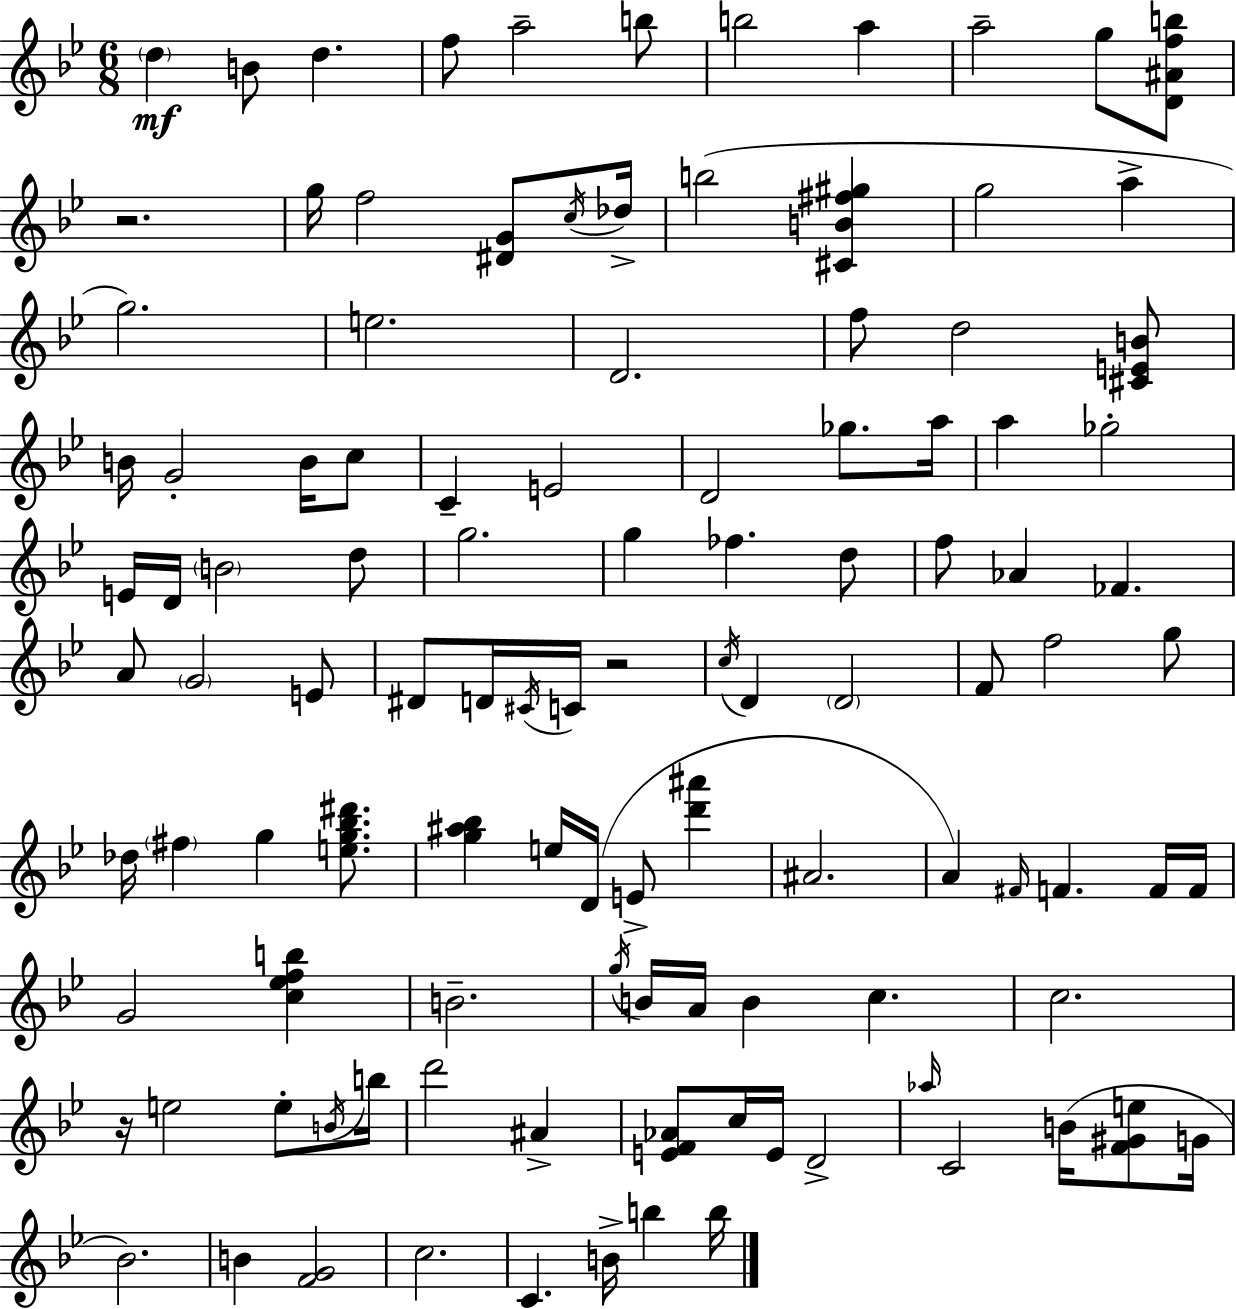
{
  \clef treble
  \numericTimeSignature
  \time 6/8
  \key g \minor
  \parenthesize d''4\mf b'8 d''4. | f''8 a''2-- b''8 | b''2 a''4 | a''2-- g''8 <d' ais' f'' b''>8 | \break r2. | g''16 f''2 <dis' g'>8 \acciaccatura { c''16 } des''16-> | b''2( <cis' b' fis'' gis''>4 | g''2 a''4-> | \break g''2.) | e''2. | d'2. | f''8 d''2 <cis' e' b'>8 | \break b'16 g'2-. b'16 c''8 | c'4-- e'2 | d'2 ges''8. a''16 | a''4 ges''2-. | \break e'16 d'16 \parenthesize b'2 d''8 | g''2. | g''4 fes''4. d''8 | f''8 aes'4 fes'4. | \break a'8 \parenthesize g'2 e'8 | dis'8 d'16 \acciaccatura { cis'16 } c'16 r2 | \acciaccatura { c''16 } d'4 \parenthesize d'2 | f'8 f''2 g''8 | \break des''16 \parenthesize fis''4 g''4 <e'' g'' bes'' dis'''>8. | <g'' ais'' bes''>4 e''16 d'16( e'8-> <d''' ais'''>4 | ais'2. | a'4) \grace { fis'16 } f'4. f'16 f'16 | \break g'2 <c'' ees'' f'' b''>4 | b'2.-- | \acciaccatura { g''16 } b'16 a'16 b'4 c''4. | c''2. | \break r16 e''2 e''8-. \acciaccatura { b'16 } b''16 | d'''2 ais'4-> | <e' f' aes'>8 c''16 e'16 d'2-> | \grace { aes''16 } c'2 b'16( <f' gis' e''>8 g'16 | \break bes'2.) | b'4 <f' g'>2 | c''2. | c'4. b'16-> b''4 b''16 | \break \bar "|."
}